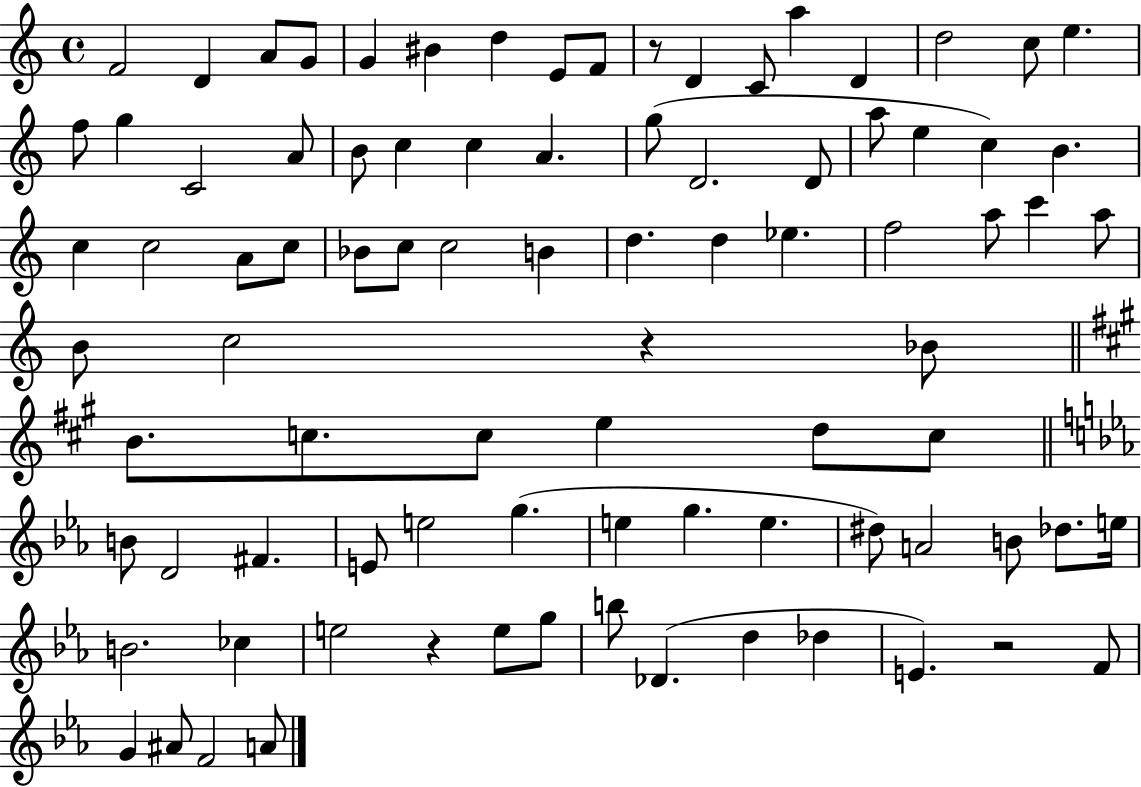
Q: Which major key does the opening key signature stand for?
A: C major